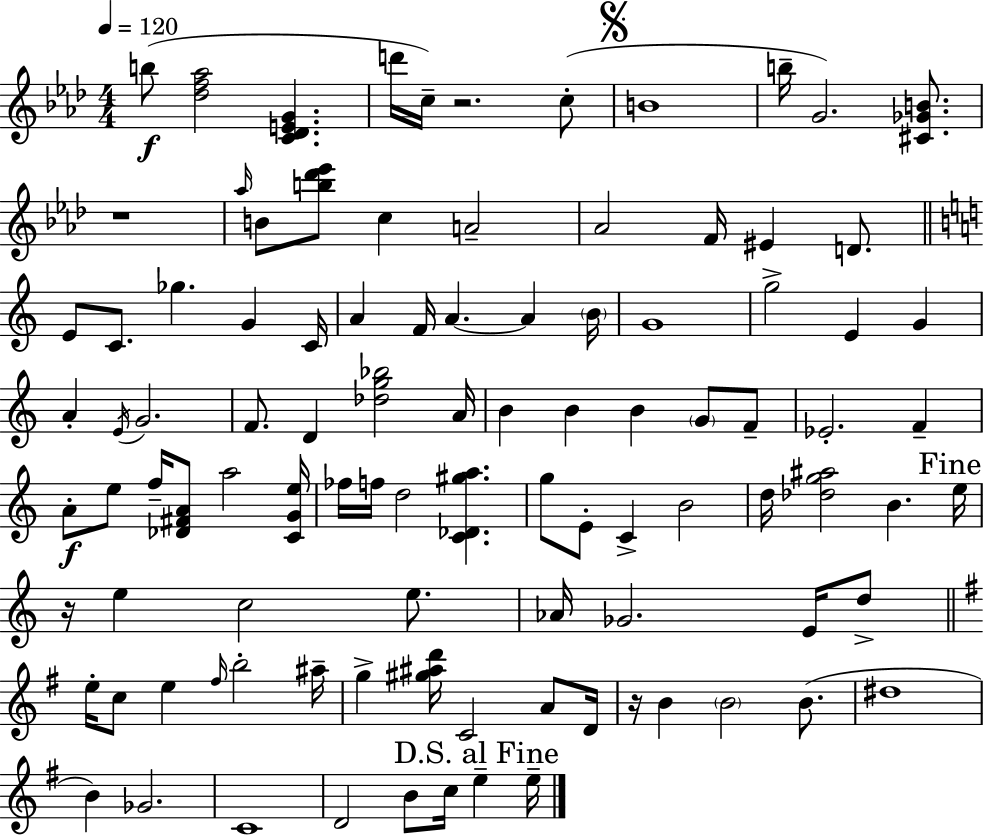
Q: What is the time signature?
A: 4/4